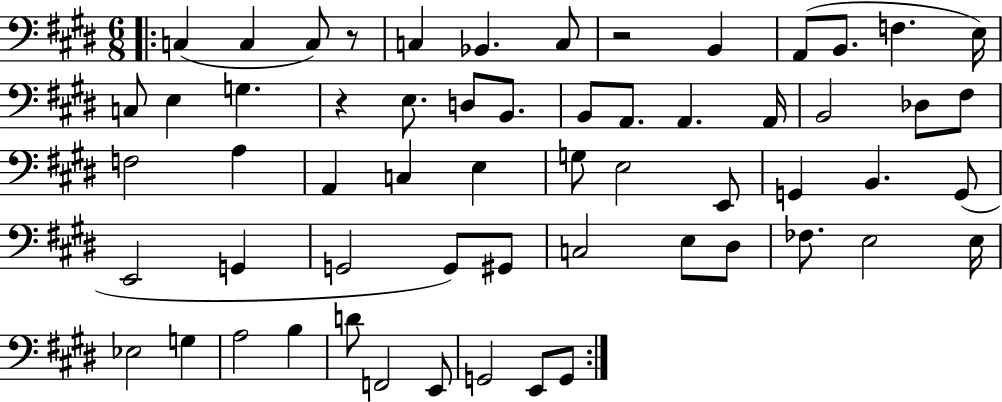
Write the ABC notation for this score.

X:1
T:
M:6/8
L:1/8
K:E clef=bass
|: (=C,2 =C,2 =C,) z | =C,2 _B,,3 =C, | z4 B,,2 | (A,, B,,3/2 =F,3 E,/2) |
=C, E,2 =G,3 | z2 E,3/2 =D, B,,3/2 | B,, A,,3/2 A,,3 A,,/2 | B,,4 _D, F, |
=F,4 A,2 | A,,2 =C,2 E,2 | =G, E,4 E,, | =G,,2 B,,3 (=G,, |
E,,4 =G,,2 | =G,,4 =G,,) ^G,, | =C,4 E, D, | _F,3/2 E,4 E,/2 |
_E,4 =G,2 | A,4 B,2 | =D =F,,4 E,, | =G,,4 E,, =G,, :|